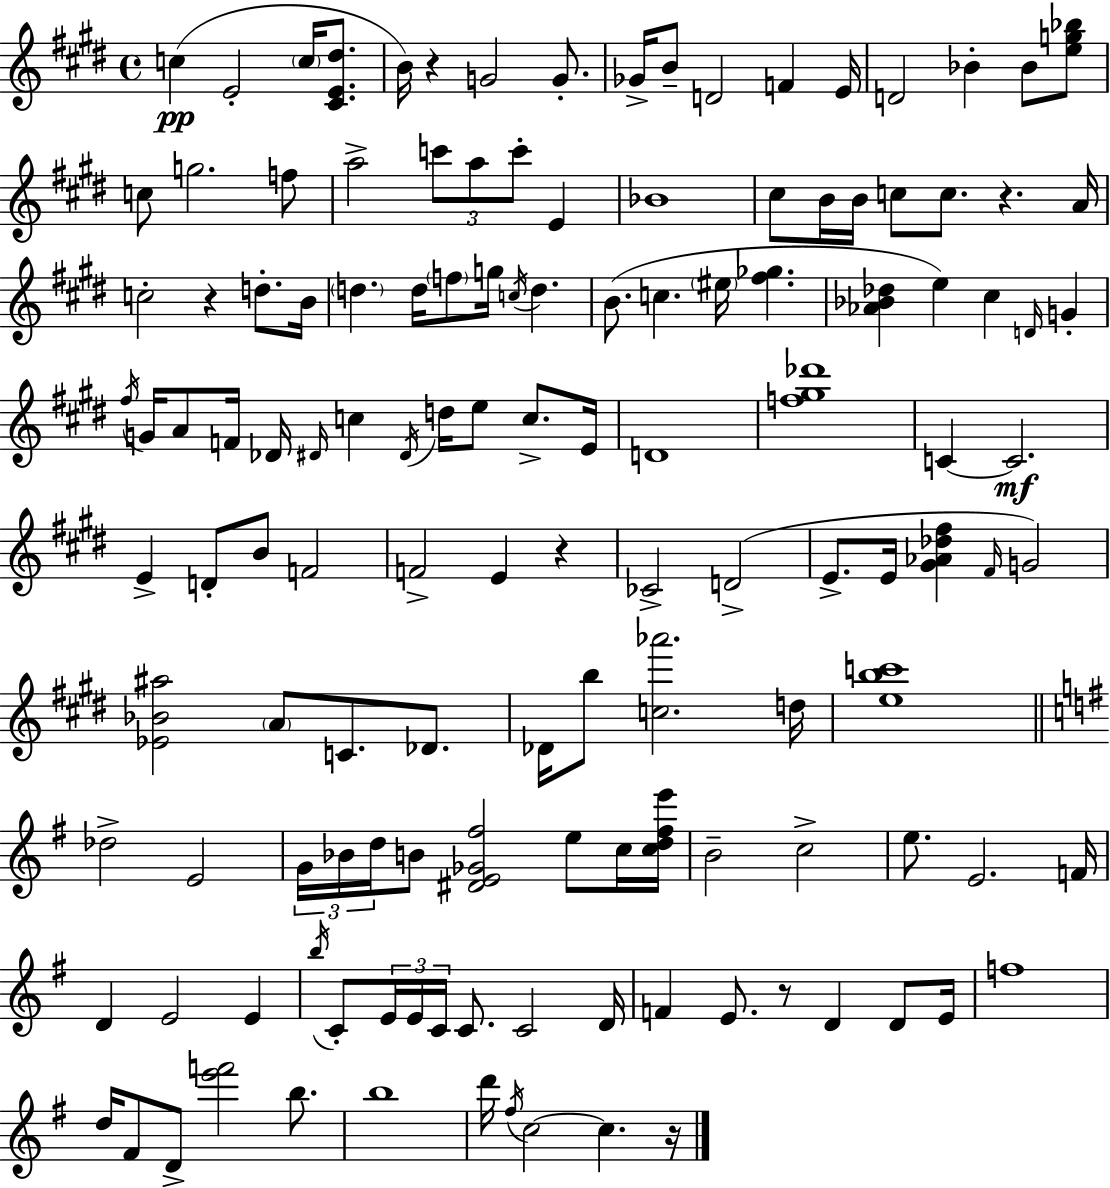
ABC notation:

X:1
T:
M:C
L:1/8
K:E
(!pp!=c2 .E4 =c/2 [^CEd]3/2 | B/2) z2 =G4 .=G3/2 | !accent!_G/2 !tenuto!B =D4 =F2 E/2 | =D4 ._B2 _B [e=g_b] |
=c =g6 =f | !accent!a4 (3=c' a .=c' E2 | _B8 | c B/2 B/2 =c =c3/2 z3 A/2 |
.=c4 z2 .=d3/2 B/2 | =d3 =d/2 =f =g/2 {/=c/2} =d3 | (B3/2 =c3 ^e/2 [f_g]3 | [_A_B_d]2 e2) c2 {=D/2} .=G2 |
{/f/2} =G/2 A =F/2 _D/2 {^D/2} =c2 {/^D/2} =d/2 e !accent!=c3/2 E/2 | =D8 | [=fg_d']8 | =C2- !mf!=C6 |
!accent!E2 .=D B =F4 | !accent!=F4 E2 z2 | !accent!_C4 (!accent!=D4 | !accent!E3/2 E/2 [G_A_df]2 {F/2} =G4) |
[_E_B^a]4 =A =C3/2 _D3/2 | _D/2 b [=c_a']6 =d/2 | [eb=c']8 ||
K:G
!accent!_d4 E4 | (3G/2 _B/2 d/2 =B [^DE_Gf]4 e c/2 [c=dfe']/2 | !tenuto!B4 !accent!c4 | e3/2 E6 =F/2 |
D2 E4 E2 | {/b/2} .C (3E/2 E/2 C/2 C3/2 C4 D/2 | =F2 E3/2 z D2 D E/2 | =f8 |
d/2 F !accent!D [e'=f']4 b3/2 | b8 | d'/2 {/f/2} c4- c3 z/2 |]